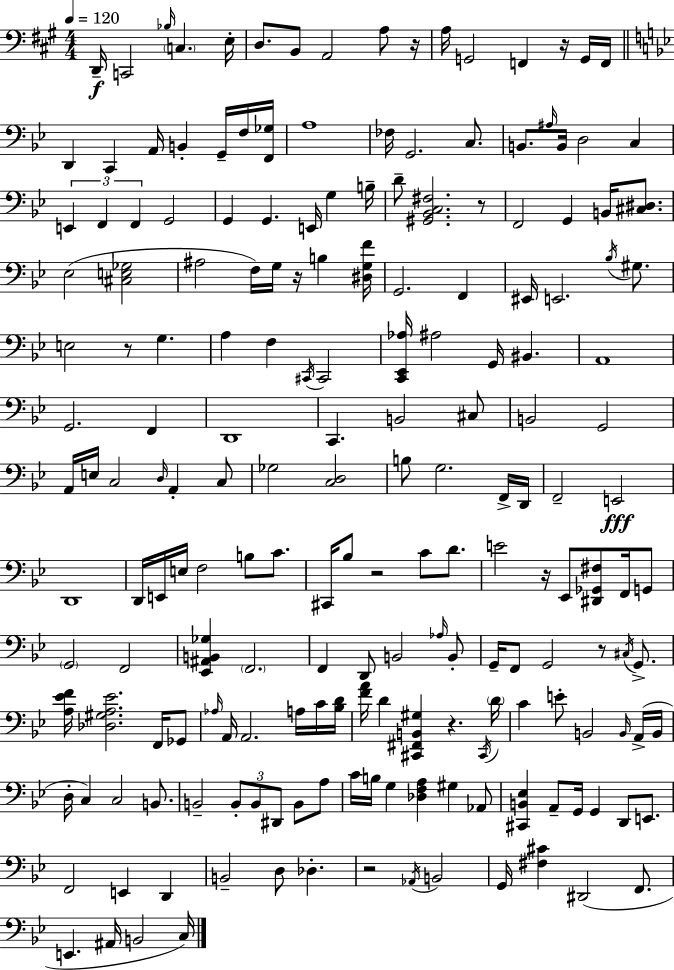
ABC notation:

X:1
T:
M:4/4
L:1/8
Q:1/4=120
K:A clef=bass
!f!!tenuto!D,,/2 =C,,4 {_B,/2} =C,3 .E,/2 | D,3/2 B,, A,,4 A, z/2 | A,/2 =G,,4 =F,,2 z/2 =G,,/2 =F,,/2 ||
K:Gm clef=bass
D,,2 C,,2 A,,/2 .=B,,2 !tenuto!G,,/2 F,/2 [F,,_G,]/2 | A,8 | _F,/2 G,,6 C,3/2 | =B,,3/2 {^A,/2} =B,,/2 D,4 C,2 |
(3=E,,2 F,,2 F,,2 G,,4 | G,,2 G,,3 =E,,/2 G,2 !tenuto!=B,/2 | !tenuto!D [^G,,B,,C,^F,]6 z | F,,4 G,,2 =B,,/2 [^C,^D,]3/2 |
(E,4 [^C,=E,_G,]4 | ^A,4 F,/2) G,/2 z/2 =B,2 [^D,G,F]/2 | G,,6 F,,2 | ^E,,/2 =E,,6 {/B,/2} ^G,3/2 |
=E,4 z G,3 | A,2 F,2 {/^C,,/2} ^C,,4 | [C,,E,,_A,]/2 ^A,4 G,,/2 ^B,,3 | A,,8 |
G,,6 F,,2 | D,,8 | C,,3 =B,,4 ^C, | =B,,4 G,,4 |
A,,/2 =E,/2 C,4 {D,/2} .A,,2 C, | _G,4 [C,D,]4 | =B, G,6 !accent!F,,/2 D,,/2 | !tenuto!F,,4 !fff!=E,,4 |
D,,8 | D,,/2 =E,,/2 =E,/2 F,4 =B, C3/2 | ^C,,/2 B, z4 =C D3/2 | =E4 z/2 _E,, [^D,,_G,,^F,] =F,,/2 =G,, |
G,,4 F,,4 | [E,,^A,,=B,,_G,]2 F,,6 | F,,2 D,, =B,,4 {_A,/2} .=B,, | !tenuto!G,,/2 F,, G,,4 z {/^C,/2} !accent!G,,3/2 |
[A,EF]/2 [_D,^G,A,E]6 F,,/2 _G,, | {_A,/2} =A,,/2 =A,,6 =A,/2 C/2 [B,D]/2 | [FA]/2 D2 [^C,,^F,,=B,,^G,]2 z3 {/^C,,/2} D/2 | C2 .=E =B,,4 {=B,,/2} (!accent!A,,/2 =B,,/2 |
.D,/2 C,2) C,4 =B,,3/2 | !tenuto!=B,,4 (3.=B,, =B,, ^D,, =B,, A, | C/2 =B,/2 G,2 [_D,F,A,]2 ^G,2 _A,, | [^C,,=B,,E,]2 !tenuto!A,, G,,/2 G,,2 D,, =E,,3/2 |
F,,4 =E,,2 D,,2 | !tenuto!=B,,4 D, ._D,3 | z4 {/_A,,/2} =B,,4 | G,,/2 [^F,^C]2 (^D,,4 =F,,3/2 |
=E,,3 ^A,,/2 =B,,4 C,/2) |]